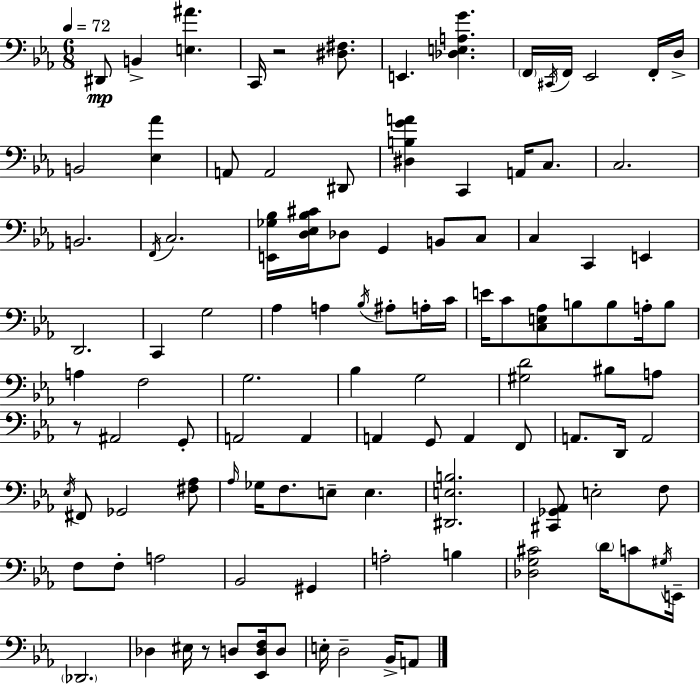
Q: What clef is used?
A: bass